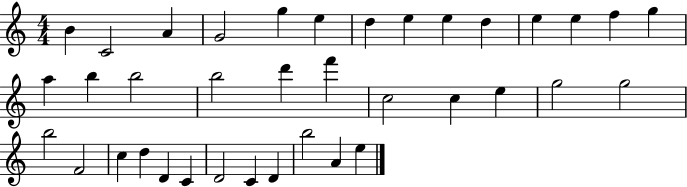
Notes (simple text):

B4/q C4/h A4/q G4/h G5/q E5/q D5/q E5/q E5/q D5/q E5/q E5/q F5/q G5/q A5/q B5/q B5/h B5/h D6/q F6/q C5/h C5/q E5/q G5/h G5/h B5/h F4/h C5/q D5/q D4/q C4/q D4/h C4/q D4/q B5/h A4/q E5/q